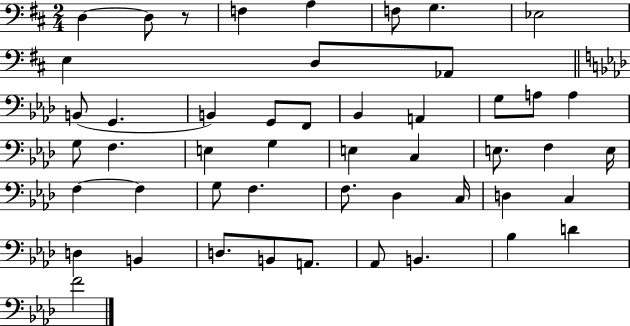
{
  \clef bass
  \numericTimeSignature
  \time 2/4
  \key d \major
  d4~ d8 r8 | f4 a4 | f8 g4. | ees2 | \break e4 d8 aes,8 | \bar "||" \break \key aes \major b,8( g,4. | b,4) g,8 f,8 | bes,4 a,4 | g8 a8 a4 | \break g8 f4. | e4 g4 | e4 c4 | e8. f4 e16 | \break f4~ f4 | g8 f4. | f8. des4 c16 | d4 c4 | \break d4 b,4 | d8. b,8 a,8. | aes,8 b,4. | bes4 d'4 | \break f'2 | \bar "|."
}